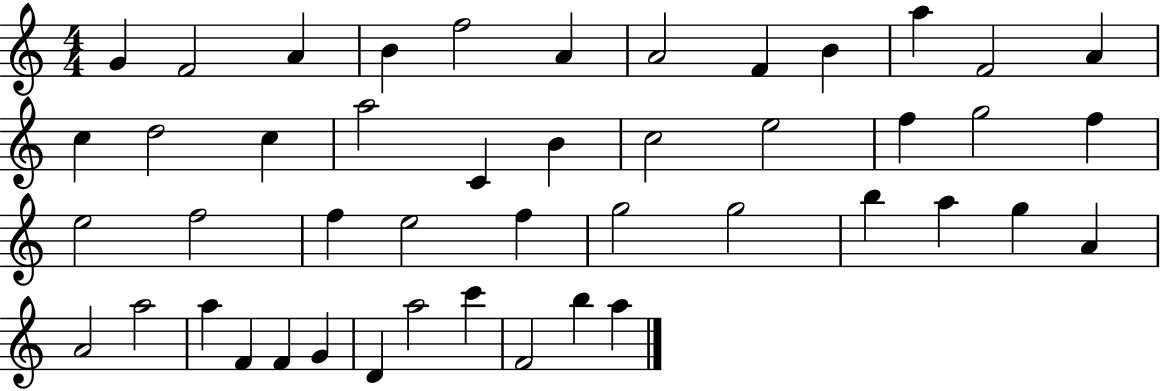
G4/q F4/h A4/q B4/q F5/h A4/q A4/h F4/q B4/q A5/q F4/h A4/q C5/q D5/h C5/q A5/h C4/q B4/q C5/h E5/h F5/q G5/h F5/q E5/h F5/h F5/q E5/h F5/q G5/h G5/h B5/q A5/q G5/q A4/q A4/h A5/h A5/q F4/q F4/q G4/q D4/q A5/h C6/q F4/h B5/q A5/q